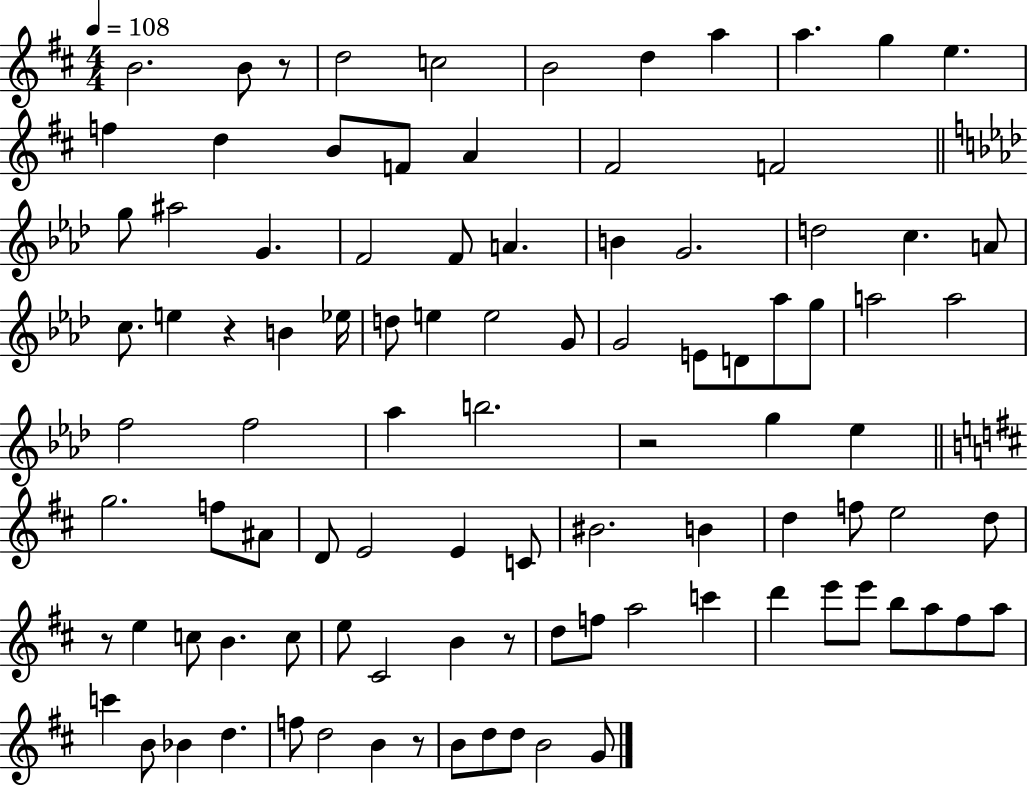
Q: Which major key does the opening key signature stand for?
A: D major